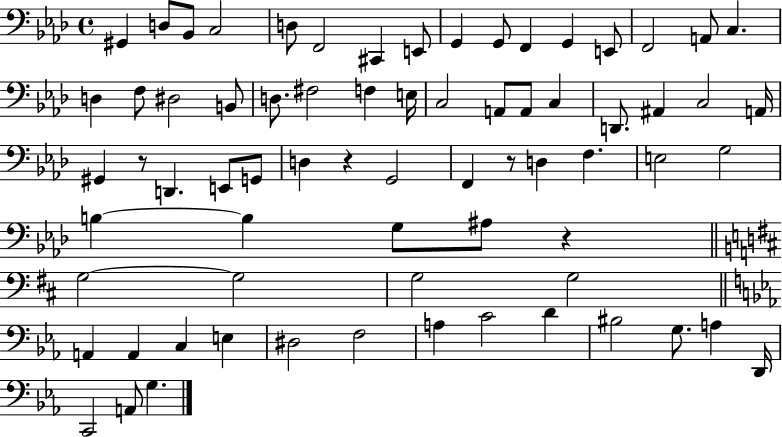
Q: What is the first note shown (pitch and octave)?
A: G#2